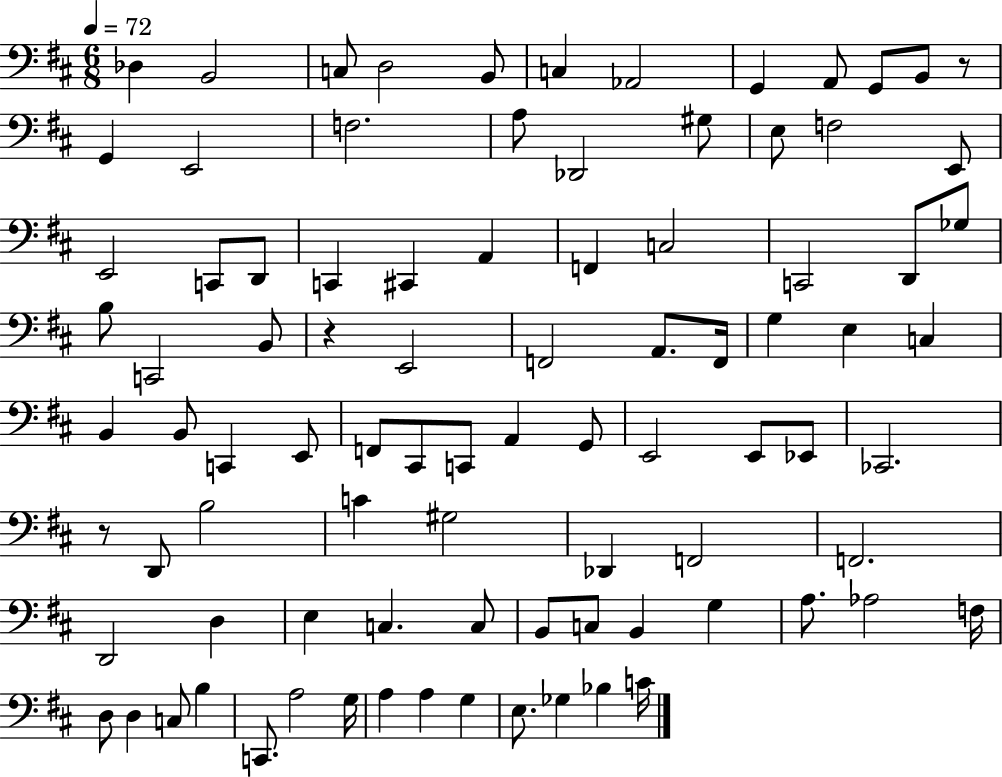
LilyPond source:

{
  \clef bass
  \numericTimeSignature
  \time 6/8
  \key d \major
  \tempo 4 = 72
  des4 b,2 | c8 d2 b,8 | c4 aes,2 | g,4 a,8 g,8 b,8 r8 | \break g,4 e,2 | f2. | a8 des,2 gis8 | e8 f2 e,8 | \break e,2 c,8 d,8 | c,4 cis,4 a,4 | f,4 c2 | c,2 d,8 ges8 | \break b8 c,2 b,8 | r4 e,2 | f,2 a,8. f,16 | g4 e4 c4 | \break b,4 b,8 c,4 e,8 | f,8 cis,8 c,8 a,4 g,8 | e,2 e,8 ees,8 | ces,2. | \break r8 d,8 b2 | c'4 gis2 | des,4 f,2 | f,2. | \break d,2 d4 | e4 c4. c8 | b,8 c8 b,4 g4 | a8. aes2 f16 | \break d8 d4 c8 b4 | c,8. a2 g16 | a4 a4 g4 | e8. ges4 bes4 c'16 | \break \bar "|."
}